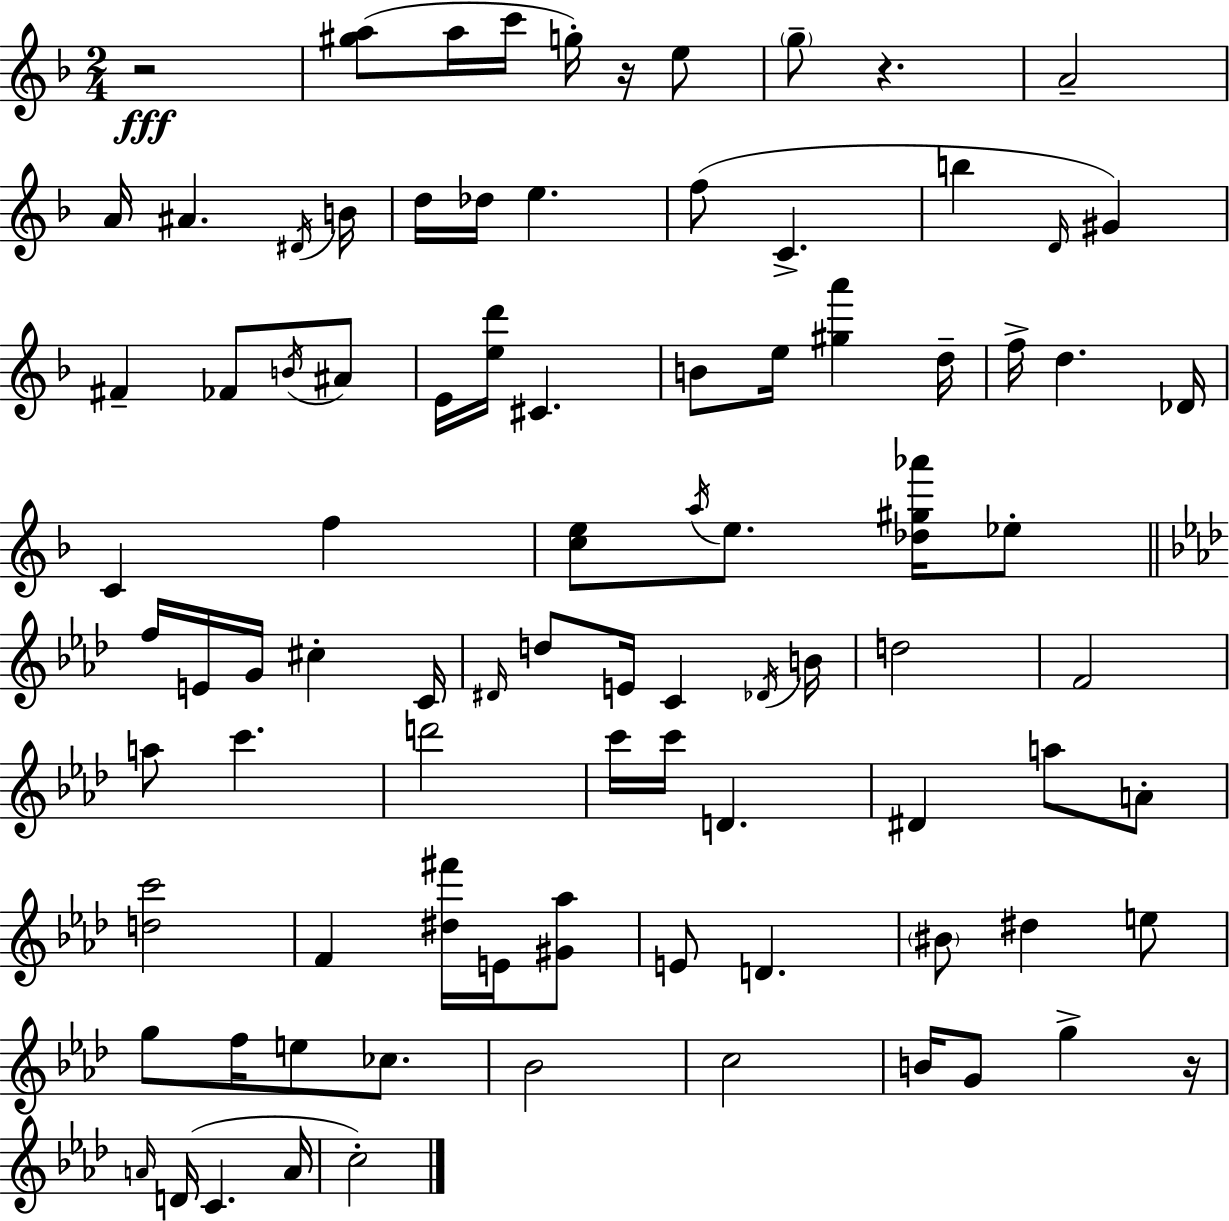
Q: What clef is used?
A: treble